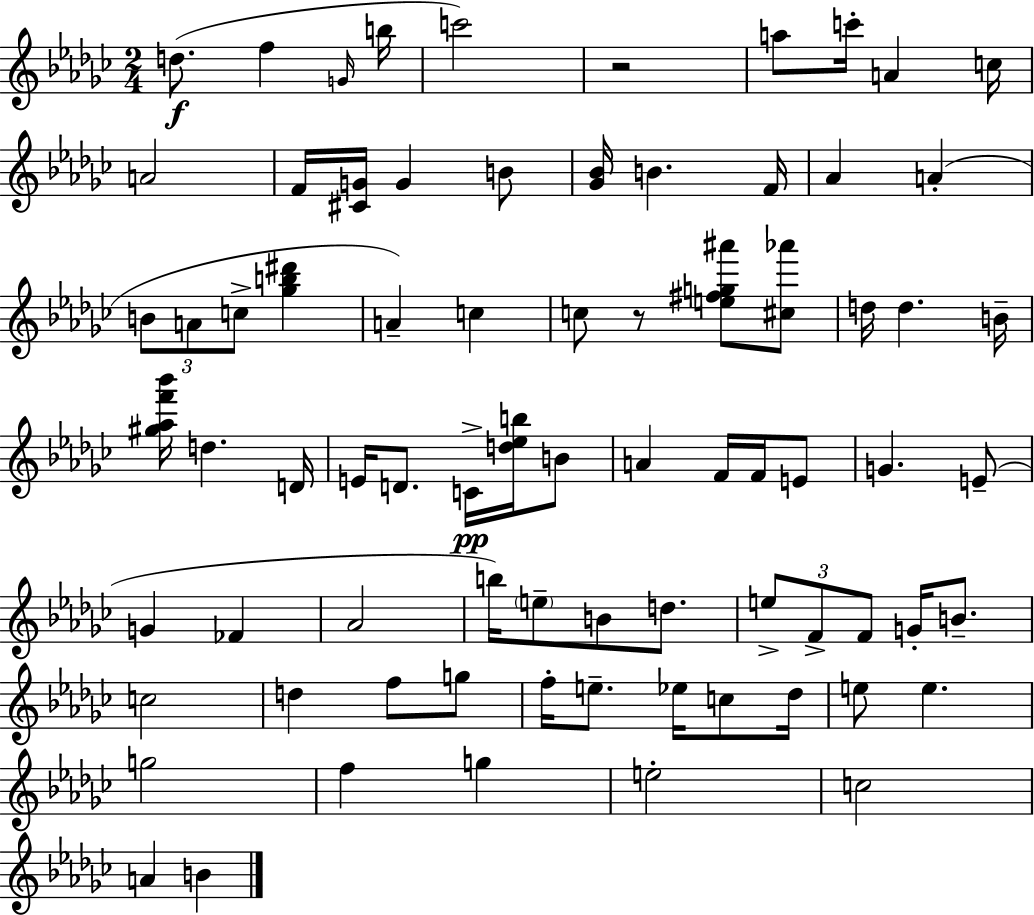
X:1
T:
M:2/4
L:1/8
K:Ebm
(!f!=d3/2 f2 {=G/2} =b/2 | =c'4) | z4 | =a .=c'/2 =A2 =c/2 |
=A4 | F/2 [^C=G]/2 =G2 =B | [GB]/2 =B3 F/2 | A2 (.=A2 |
(3=B =A !accent!=c [g=b^d']2 | !tenuto!=A2) =c2 | =c z [=e^f=g^a'] [^c_a'] | =d/2 =d3 !tenuto!=B/2 |
[^gaf'b']/2 =d3 =D/2 | =E/2 =D3/2 !pp!!accent!=C/2 [=d_e=b]/2 =B | =A2 F/2 F/2 =E | =G3 (!tenuto!=E |
=G2 _F2 | A4 | =b/2) !tenuto!=e =B =d3/2 | (3!accent!=e !accent!F F .=G/2 !tenuto!=B3/2 |
=c4 | =d2 f =g | .f/2 !tenuto!=e3/2 _e/2 =c d/2 | =e =e3 |
=g4 | f2 =g2 | .=e4 | =c4 |
=A2 =B2 |]